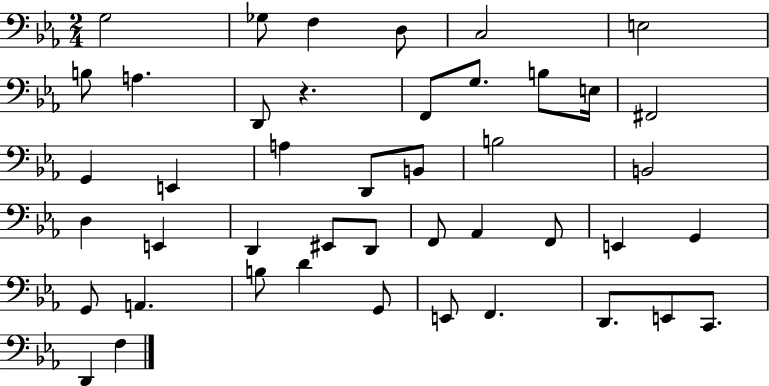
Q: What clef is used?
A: bass